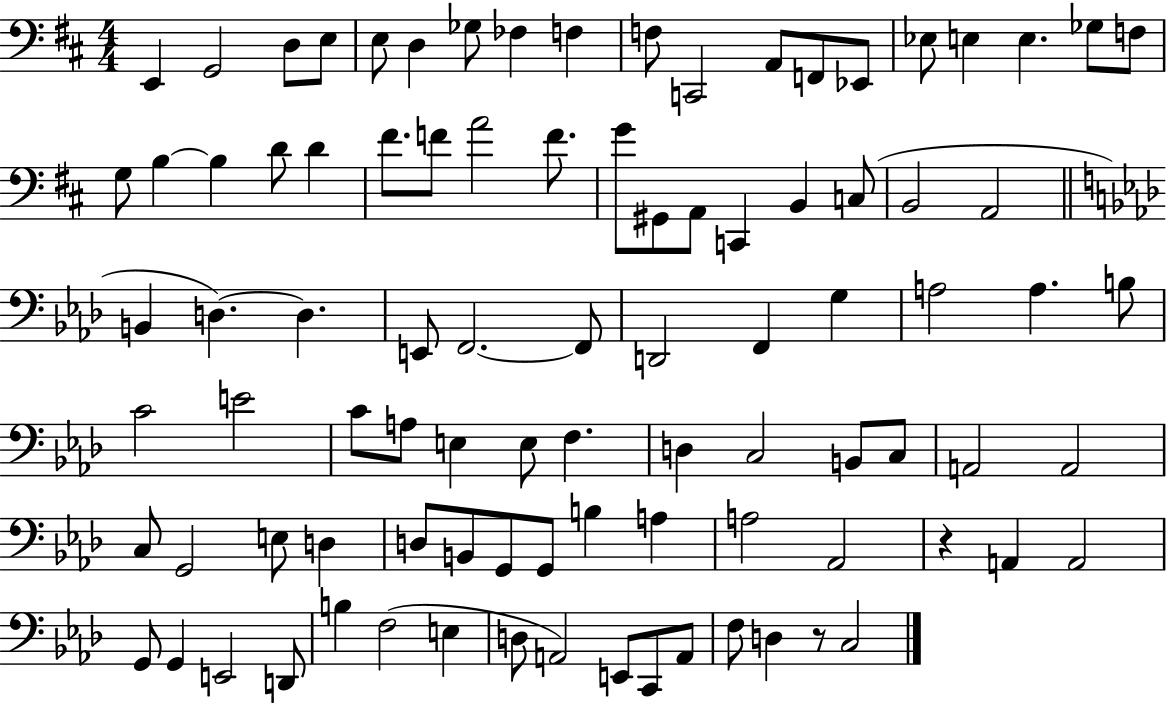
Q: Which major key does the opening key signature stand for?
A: D major